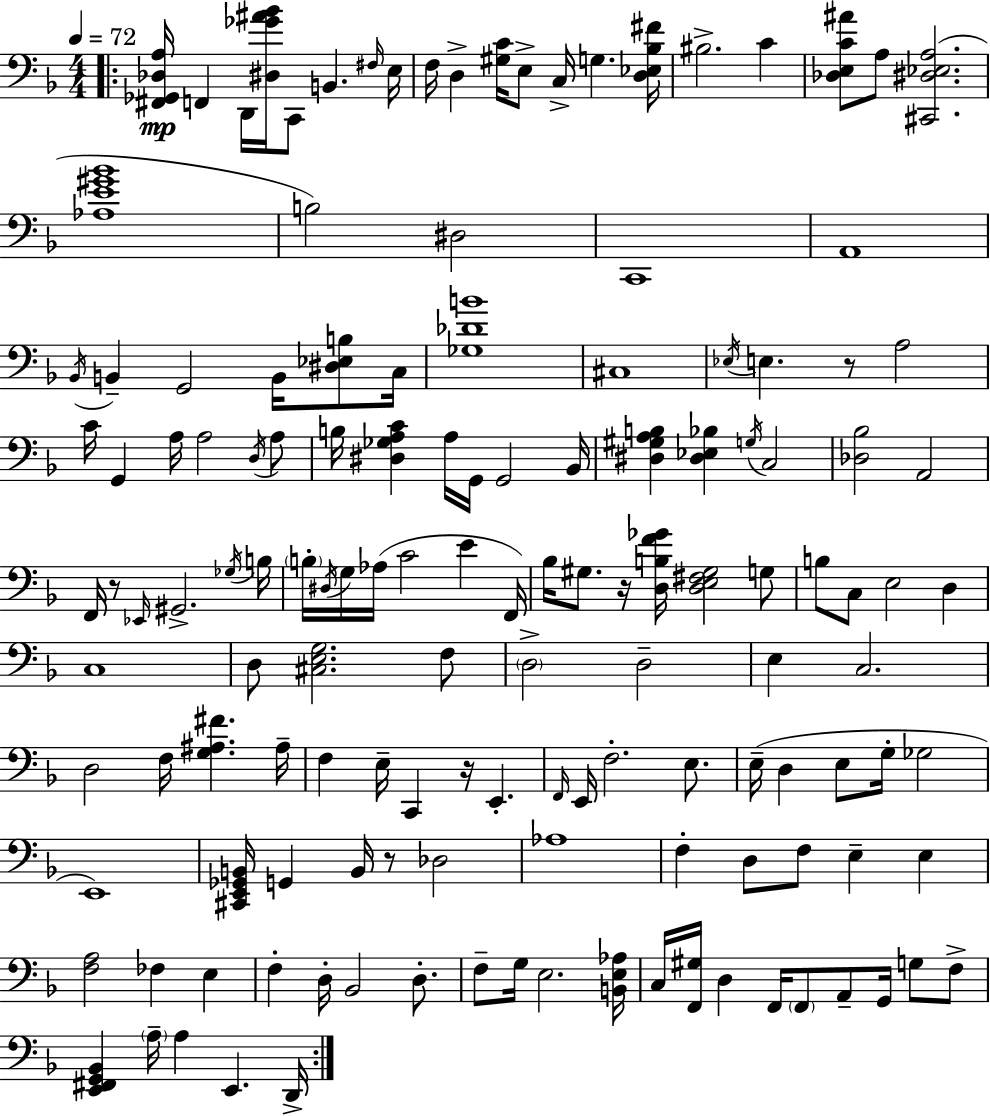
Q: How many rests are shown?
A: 5